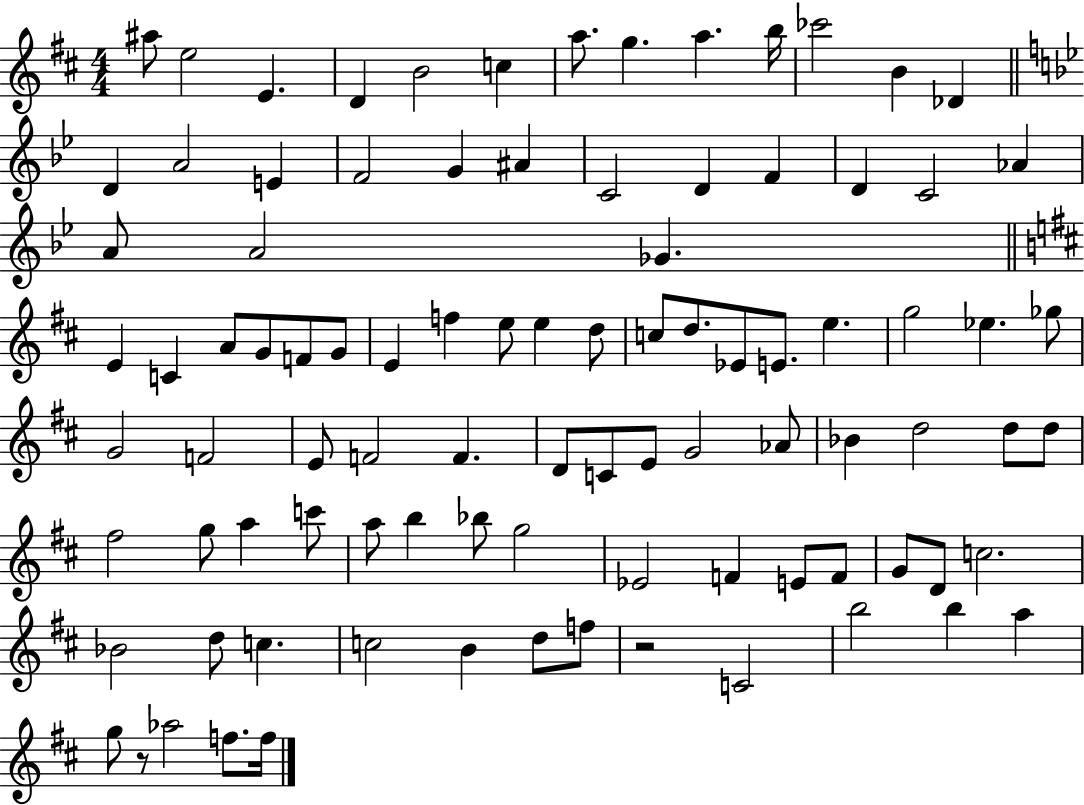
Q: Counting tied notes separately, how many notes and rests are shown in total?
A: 93